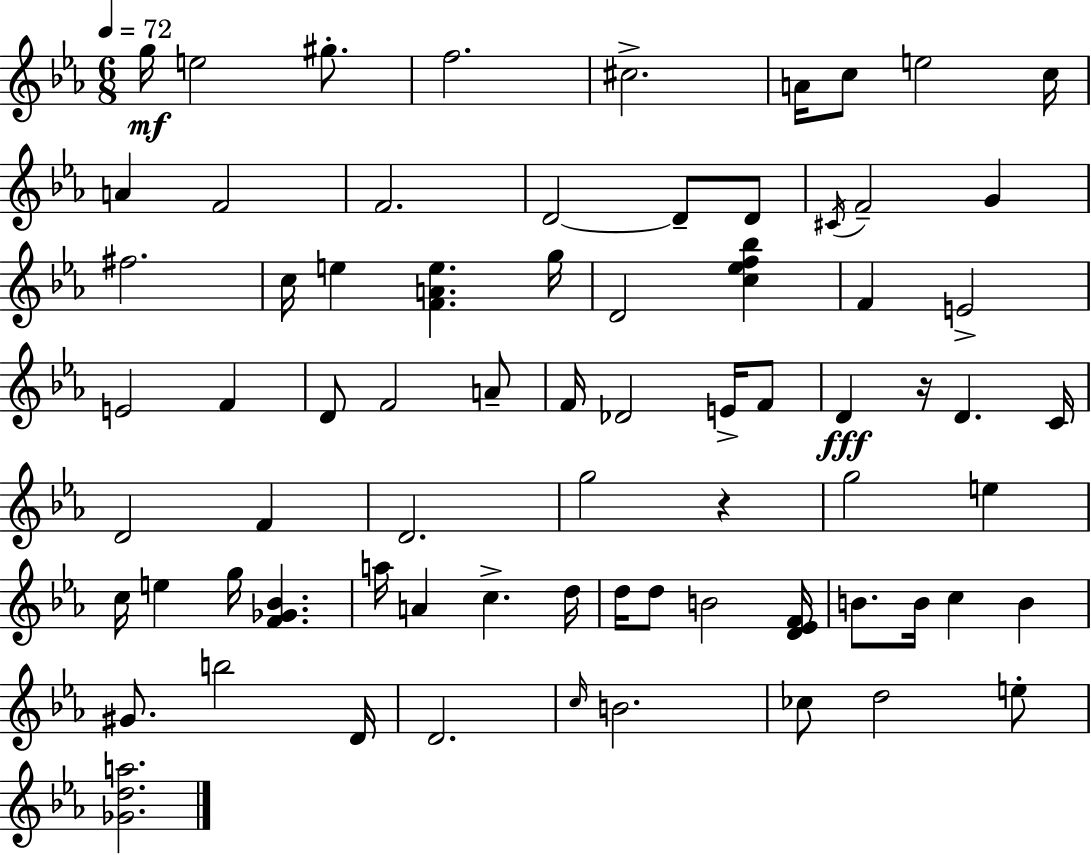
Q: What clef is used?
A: treble